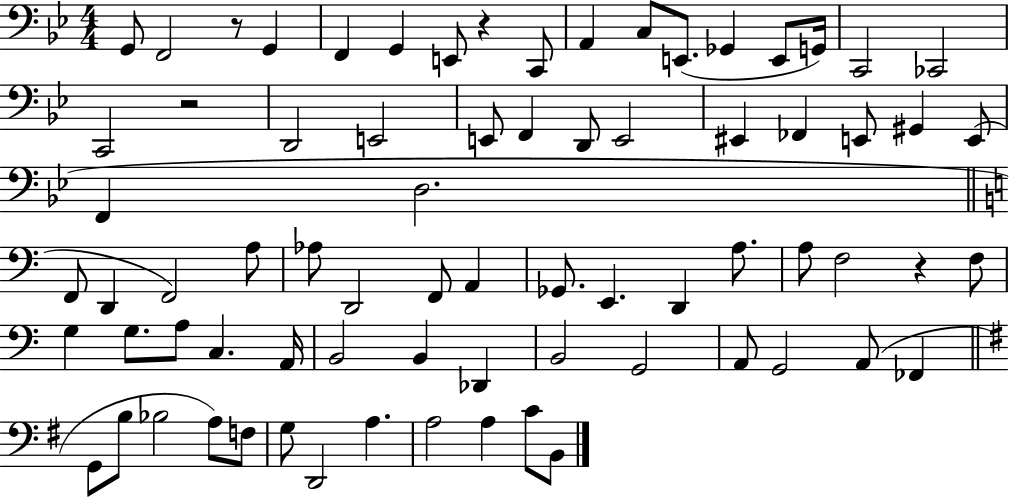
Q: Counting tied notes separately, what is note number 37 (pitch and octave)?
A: A2